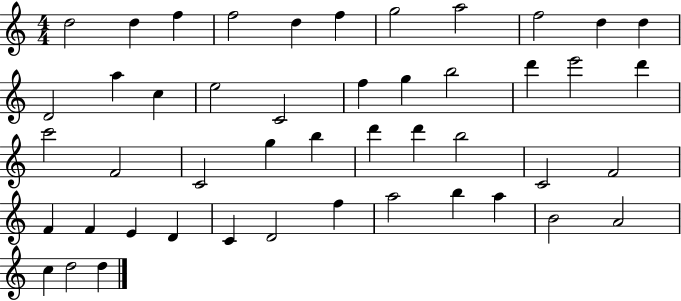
X:1
T:
M:4/4
L:1/8
K:C
d4 d2 f2 | f4 d2 f2 | g4 a4 | f4 d2 d2 |
D4 a2 c2 | e4 C4 | f2 g2 b4 | d'2 e'4 d'2 |
c'4 F4 | C4 g2 b2 | d'2 d'2 b4 | C4 F4 |
F2 F2 E2 D2 | C2 D4 f2 | a4 b2 a2 | B4 A4 |
c2 d4 d2 |]